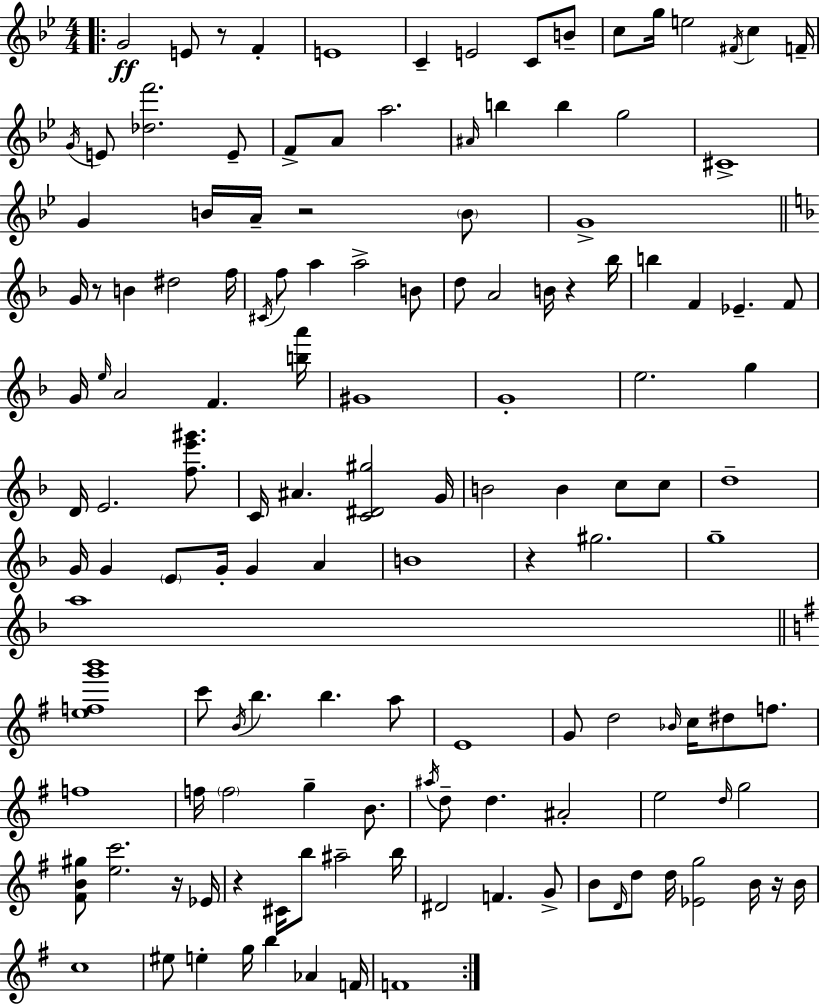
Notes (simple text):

G4/h E4/e R/e F4/q E4/w C4/q E4/h C4/e B4/e C5/e G5/s E5/h {F#4/s} C5/q F4/s {G4/s} E4/e [Db5,F6]/h. E4/e F4/e A4/e A5/h. {A#4/s} B5/q B5/q G5/h C#4/w G4/q B4/s A4/s R/h B4/e G4/w G4/s R/e B4/q D#5/h F5/s {C#4/s} F5/e A5/q A5/h B4/e D5/e A4/h B4/s R/q Bb5/s B5/q F4/q Eb4/q. F4/e G4/s {E5/s} A4/h F4/q. [B5,A6]/s G#4/w G4/w E5/h. G5/q D4/s E4/h. [F5,E6,G#6]/e. C4/s A#4/q. [C4,D#4,G#5]/h G4/s B4/h B4/q C5/e C5/e D5/w G4/s G4/q E4/e G4/s G4/q A4/q B4/w R/q G#5/h. G5/w A5/w [E5,F5,G6,B6]/w C6/e {B4/s} B5/q. B5/q. A5/e E4/w G4/e D5/h {Bb4/s} C5/s D#5/e F5/e. F5/w F5/s F5/h G5/q B4/e. {A#5/s} D5/e D5/q. A#4/h E5/h {D5/s} G5/h [F#4,B4,G#5]/e [E5,C6]/h. R/s Eb4/s R/q C#4/s B5/e A#5/h B5/s D#4/h F4/q. G4/e B4/e {D4/s} D5/e D5/s [Eb4,G5]/h B4/s R/s B4/s C5/w E#5/e E5/q G5/s B5/q Ab4/q F4/s F4/w